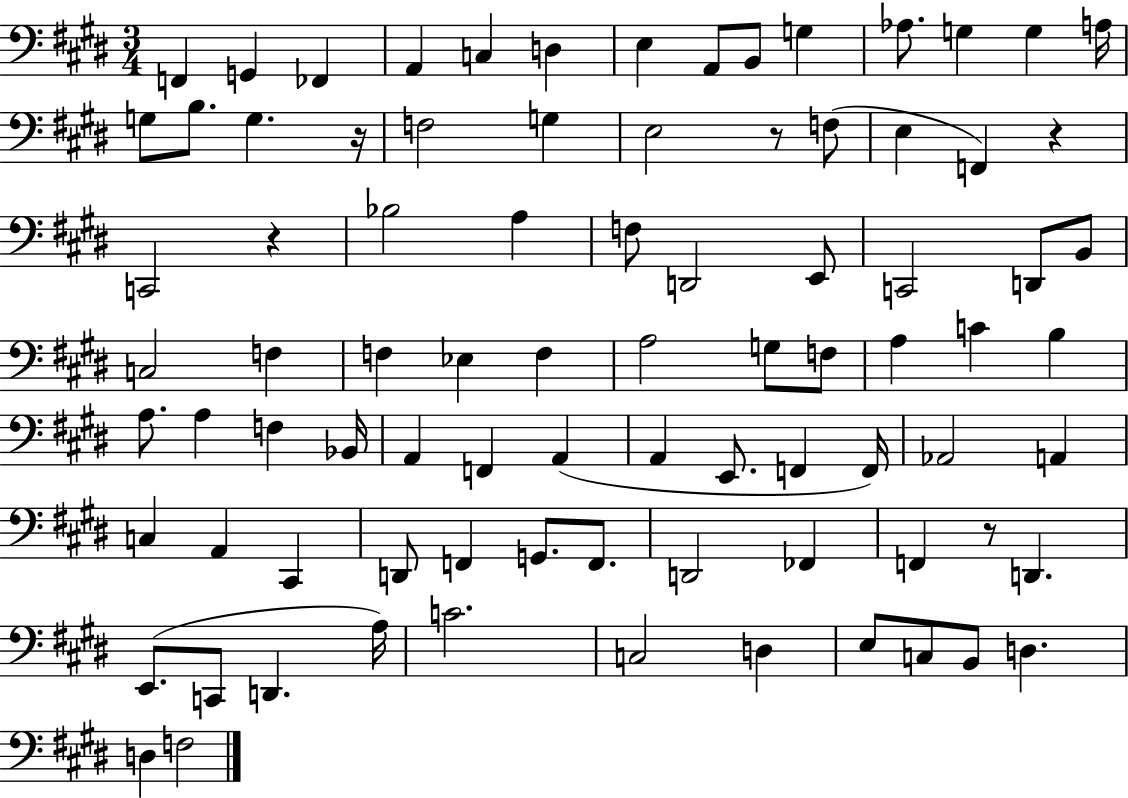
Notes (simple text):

F2/q G2/q Fb2/q A2/q C3/q D3/q E3/q A2/e B2/e G3/q Ab3/e. G3/q G3/q A3/s G3/e B3/e. G3/q. R/s F3/h G3/q E3/h R/e F3/e E3/q F2/q R/q C2/h R/q Bb3/h A3/q F3/e D2/h E2/e C2/h D2/e B2/e C3/h F3/q F3/q Eb3/q F3/q A3/h G3/e F3/e A3/q C4/q B3/q A3/e. A3/q F3/q Bb2/s A2/q F2/q A2/q A2/q E2/e. F2/q F2/s Ab2/h A2/q C3/q A2/q C#2/q D2/e F2/q G2/e. F2/e. D2/h Fb2/q F2/q R/e D2/q. E2/e. C2/e D2/q. A3/s C4/h. C3/h D3/q E3/e C3/e B2/e D3/q. D3/q F3/h